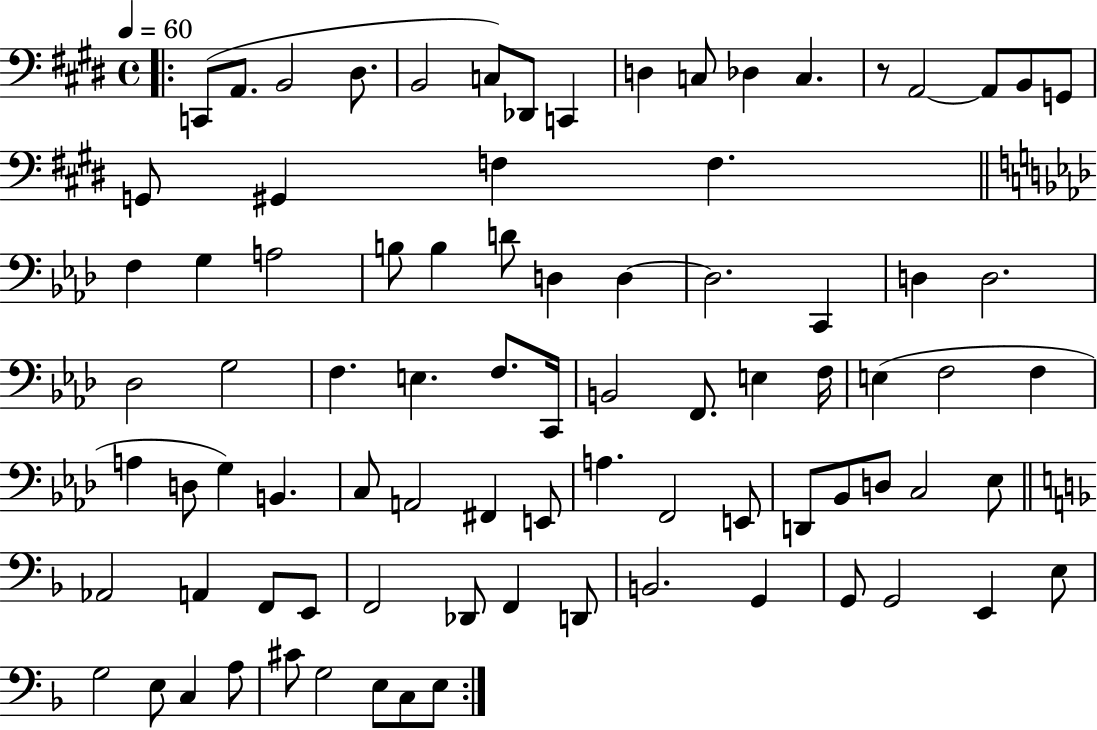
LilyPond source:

{
  \clef bass
  \time 4/4
  \defaultTimeSignature
  \key e \major
  \tempo 4 = 60
  \repeat volta 2 { \bar ".|:" c,8( a,8. b,2 dis8. | b,2 c8) des,8 c,4 | d4 c8 des4 c4. | r8 a,2~ a,8 b,8 g,8 | \break g,8 gis,4 f4 f4. | \bar "||" \break \key aes \major f4 g4 a2 | b8 b4 d'8 d4 d4~ | d2. c,4 | d4 d2. | \break des2 g2 | f4. e4. f8. c,16 | b,2 f,8. e4 f16 | e4( f2 f4 | \break a4 d8 g4) b,4. | c8 a,2 fis,4 e,8 | a4. f,2 e,8 | d,8 bes,8 d8 c2 ees8 | \break \bar "||" \break \key f \major aes,2 a,4 f,8 e,8 | f,2 des,8 f,4 d,8 | b,2. g,4 | g,8 g,2 e,4 e8 | \break g2 e8 c4 a8 | cis'8 g2 e8 c8 e8 | }
}